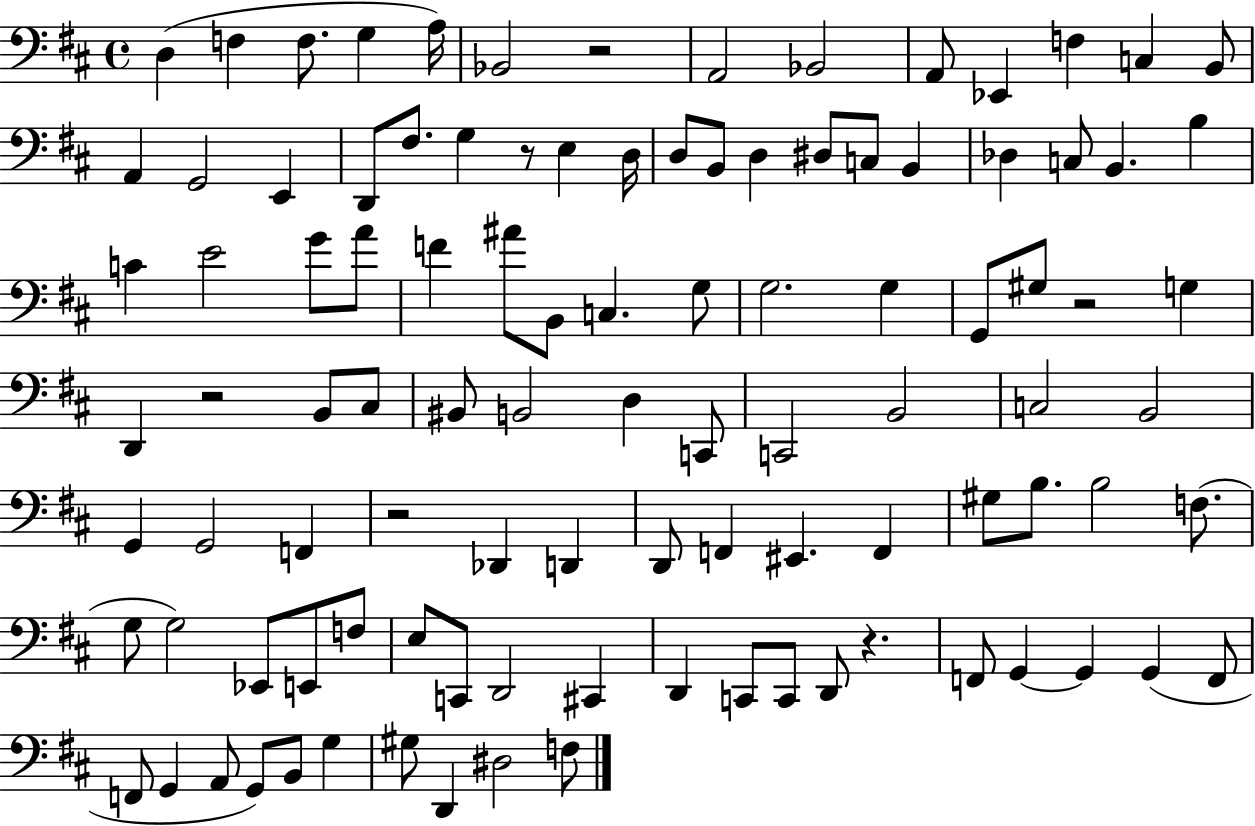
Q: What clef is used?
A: bass